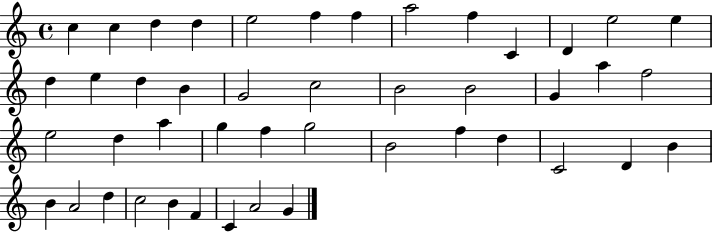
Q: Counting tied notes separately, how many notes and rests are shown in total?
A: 45